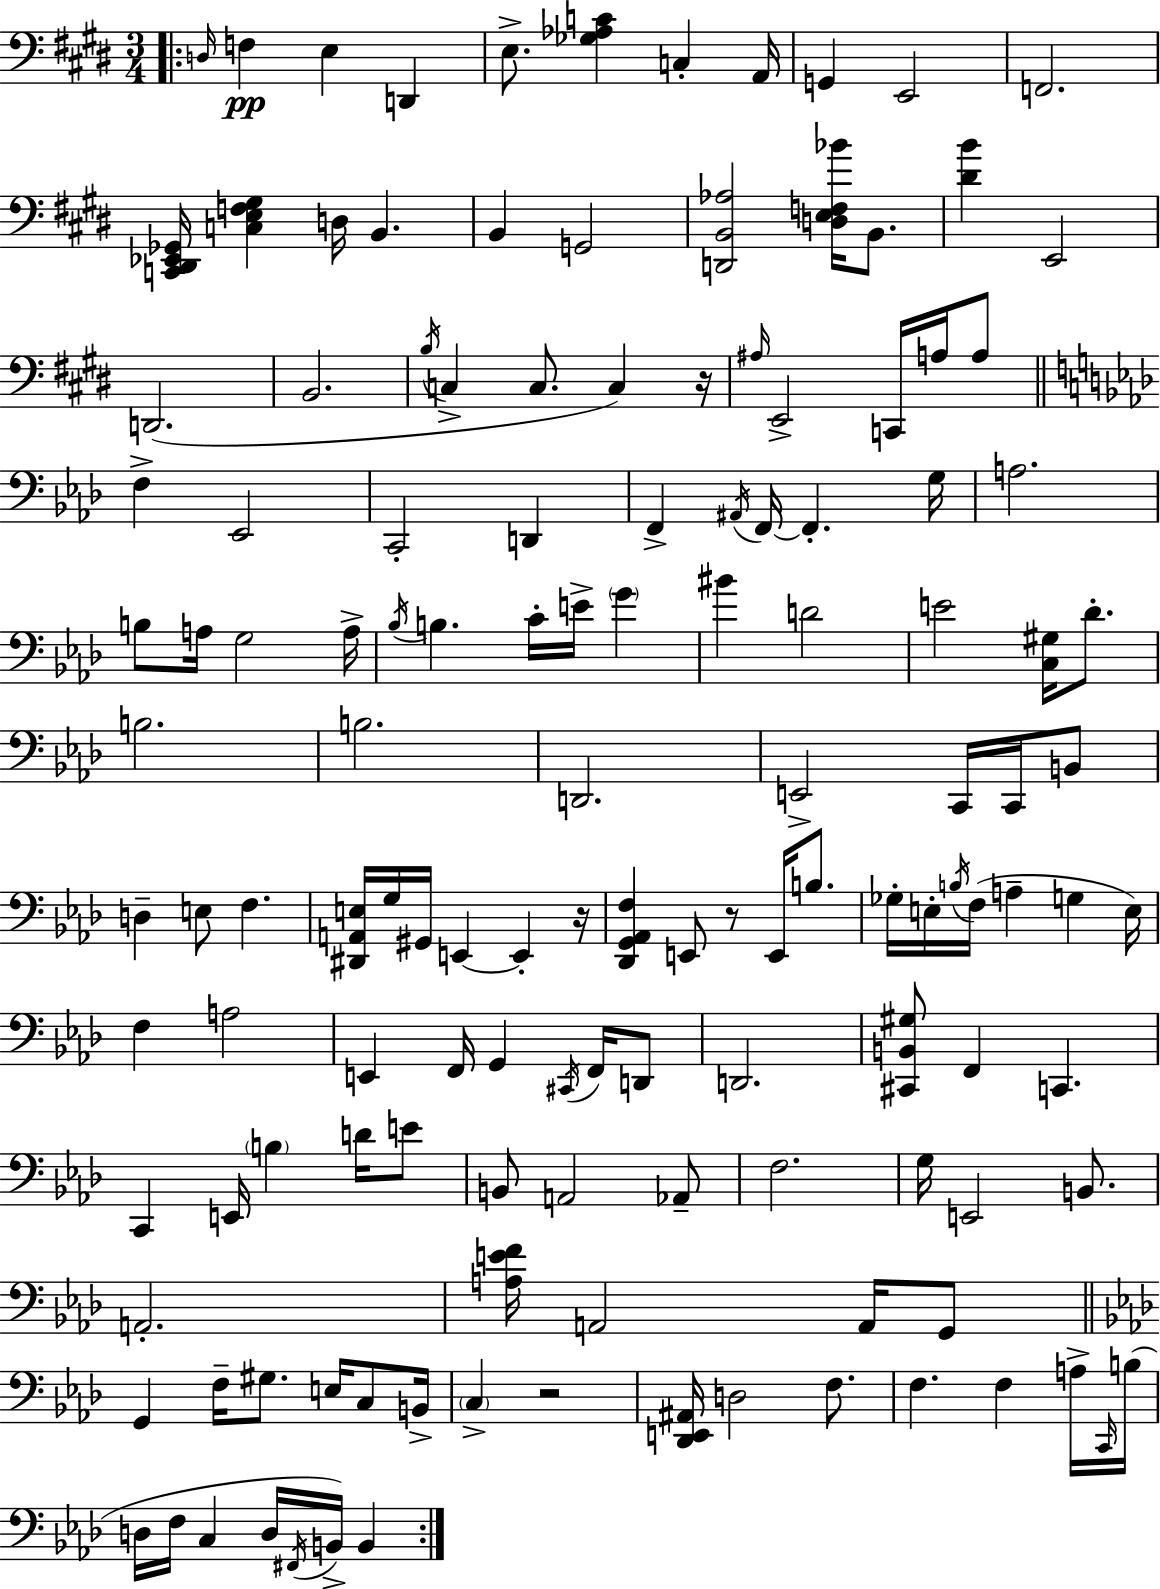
{D3/s} F3/q E3/q D2/q E3/e. [Gb3,Ab3,C4]/q C3/q A2/s G2/q E2/h F2/h. [C2,D#2,Eb2,Gb2]/s [C3,E3,F3,G#3]/q D3/s B2/q. B2/q G2/h [D2,B2,Ab3]/h [D3,E3,F3,Bb4]/s B2/e. [D#4,B4]/q E2/h D2/h. B2/h. {B3/s} C3/q C3/e. C3/q R/s {A#3/s} E2/h C2/s A3/s A3/e F3/q Eb2/h C2/h D2/q F2/q {A#2/s} F2/s F2/q. G3/s A3/h. B3/e A3/s G3/h A3/s {Bb3/s} B3/q. C4/s E4/s G4/q B#4/q D4/h E4/h [C3,G#3]/s Db4/e. B3/h. B3/h. D2/h. E2/h C2/s C2/s B2/e D3/q E3/e F3/q. [D#2,A2,E3]/s G3/s G#2/s E2/q E2/q R/s [Db2,G2,Ab2,F3]/q E2/e R/e E2/s B3/e. Gb3/s E3/s {B3/s} F3/s A3/q G3/q E3/s F3/q A3/h E2/q F2/s G2/q {C#2/s} F2/s D2/e D2/h. [C#2,B2,G#3]/e F2/q C2/q. C2/q E2/s B3/q D4/s E4/e B2/e A2/h Ab2/e F3/h. G3/s E2/h B2/e. A2/h. [A3,E4,F4]/s A2/h A2/s G2/e G2/q F3/s G#3/e. E3/s C3/e B2/s C3/q R/h [Db2,E2,A#2]/s D3/h F3/e. F3/q. F3/q A3/s {C2/s} B3/s D3/s F3/s C3/q D3/s {F#2/s} B2/s B2/q